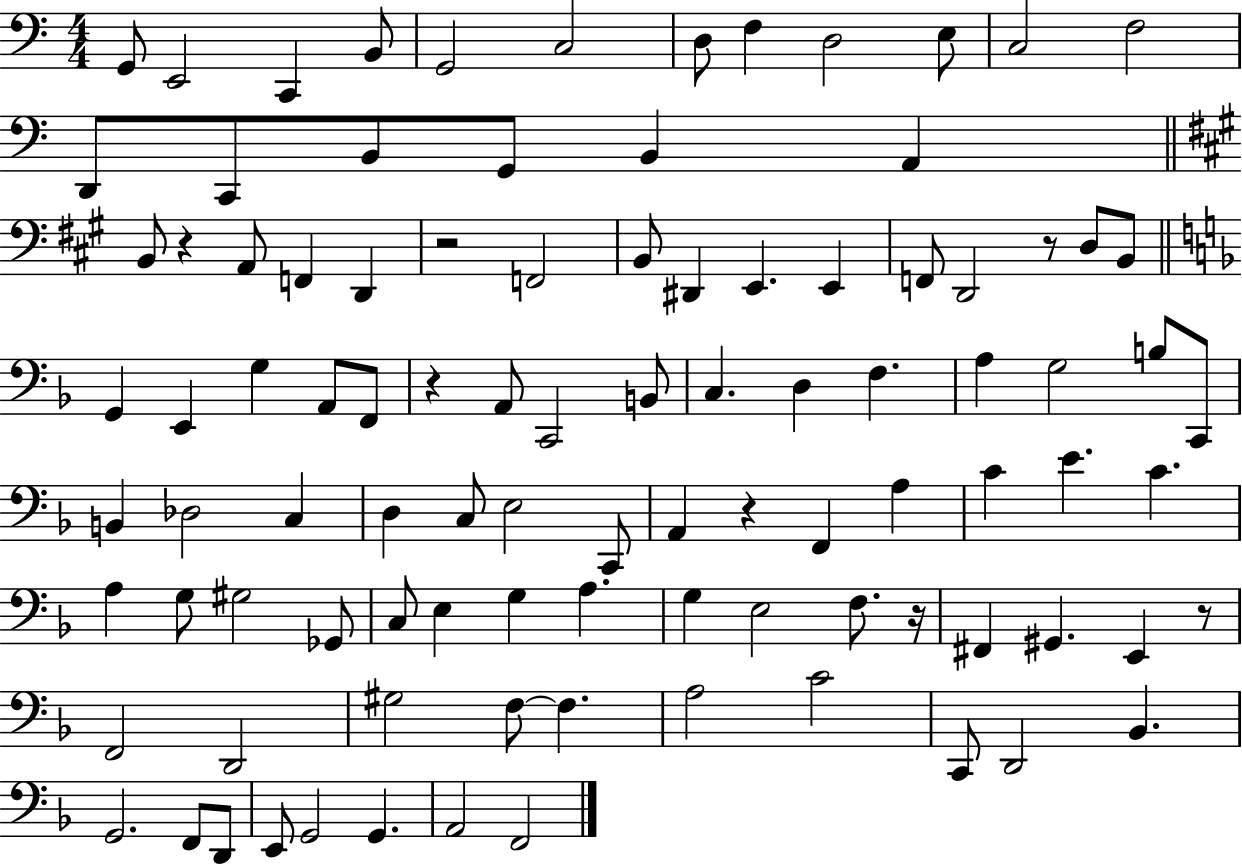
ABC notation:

X:1
T:
M:4/4
L:1/8
K:C clef=bass
G,, E,,4 C,,2 B,, | G,,4 C,4 | D, F,2 D,4 E, | C,4 F,4 |
D,, C,, B,, G,, B,,2 A,,2 ||
K:A clef=bass
B,, z2 A,, =F,,2 D,,2 | z4 =F,,4 | B,, ^D,,2 E,,3 E,,2 | =F,, D,,4 z D, B,, ||
K:F clef=bass
G,,2 E,,2 G,2 A,, F,, | z2 A,, C,,4 =B,, | C,3 D,2 F,3 | A,2 G,4 =B, C,, |
=B,,2 _D,4 C,2 | D,2 C, E,4 C,, | A,,2 z2 F,,2 A,2 | C2 E3 C3 |
A,2 G, ^G,4 _G,, | C, E,2 G,2 A,3 | G,2 E,4 F,3/2 z/2 | ^F,,2 ^G,,3 E,,2 z |
F,,4 D,,4 | ^G,4 F,- F,3 | A,4 C4 | C,, D,,4 B,,3 |
G,,6 F,, D,, | E,, G,,4 G,,3 | A,,4 F,,4 |]